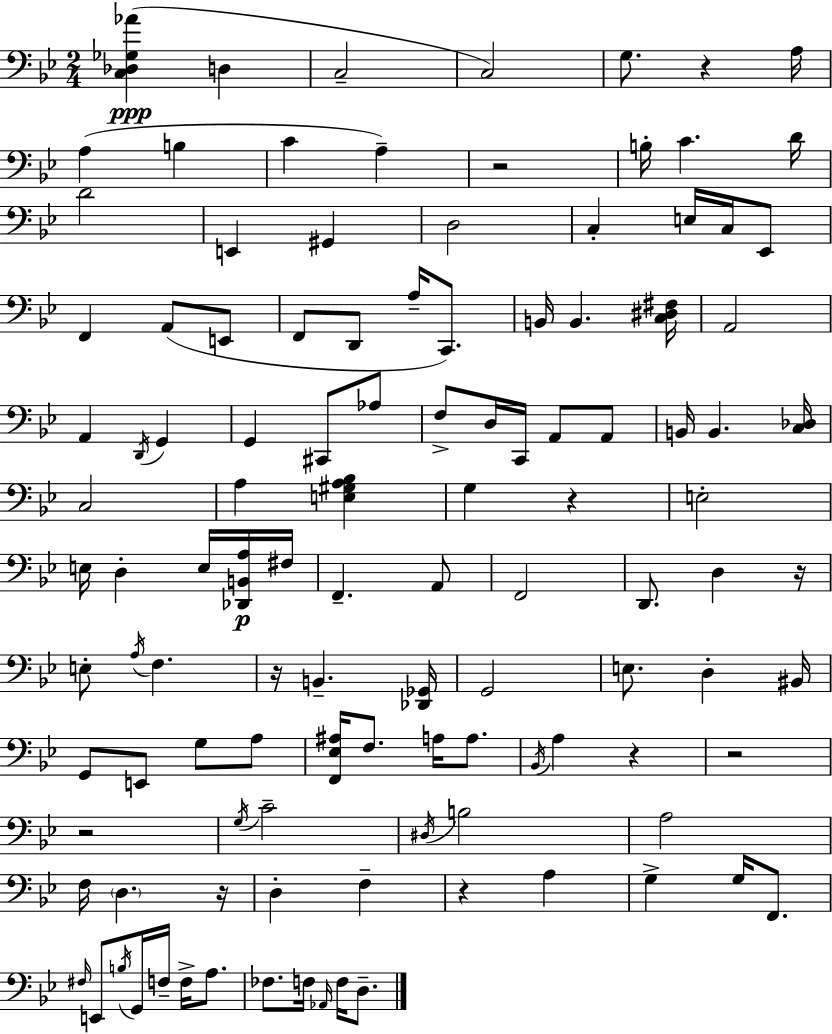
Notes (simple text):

[C3,Db3,Gb3,Ab4]/q D3/q C3/h C3/h G3/e. R/q A3/s A3/q B3/q C4/q A3/q R/h B3/s C4/q. D4/s D4/h E2/q G#2/q D3/h C3/q E3/s C3/s Eb2/e F2/q A2/e E2/e F2/e D2/e A3/s C2/e. B2/s B2/q. [C3,D#3,F#3]/s A2/h A2/q {D2/s} G2/q G2/q C#2/e Ab3/e F3/e D3/s C2/s A2/e A2/e B2/s B2/q. [C3,Db3]/s C3/h A3/q [E3,G#3,A3,Bb3]/q G3/q R/q E3/h E3/s D3/q E3/s [Db2,B2,A3]/s F#3/s F2/q. A2/e F2/h D2/e. D3/q R/s E3/e {A3/s} F3/q. R/s B2/q. [Db2,Gb2]/s G2/h E3/e. D3/q B#2/s G2/e E2/e G3/e A3/e [F2,Eb3,A#3]/s F3/e. A3/s A3/e. {Bb2/s} A3/q R/q R/h R/h {G3/s} C4/h {D#3/s} B3/h A3/h F3/s D3/q. R/s D3/q F3/q R/q A3/q G3/q G3/s F2/e. {F#3/s} E2/e {B3/s} G2/s F3/s F3/s A3/e. Fb3/e. F3/s {Ab2/s} F3/s D3/e.